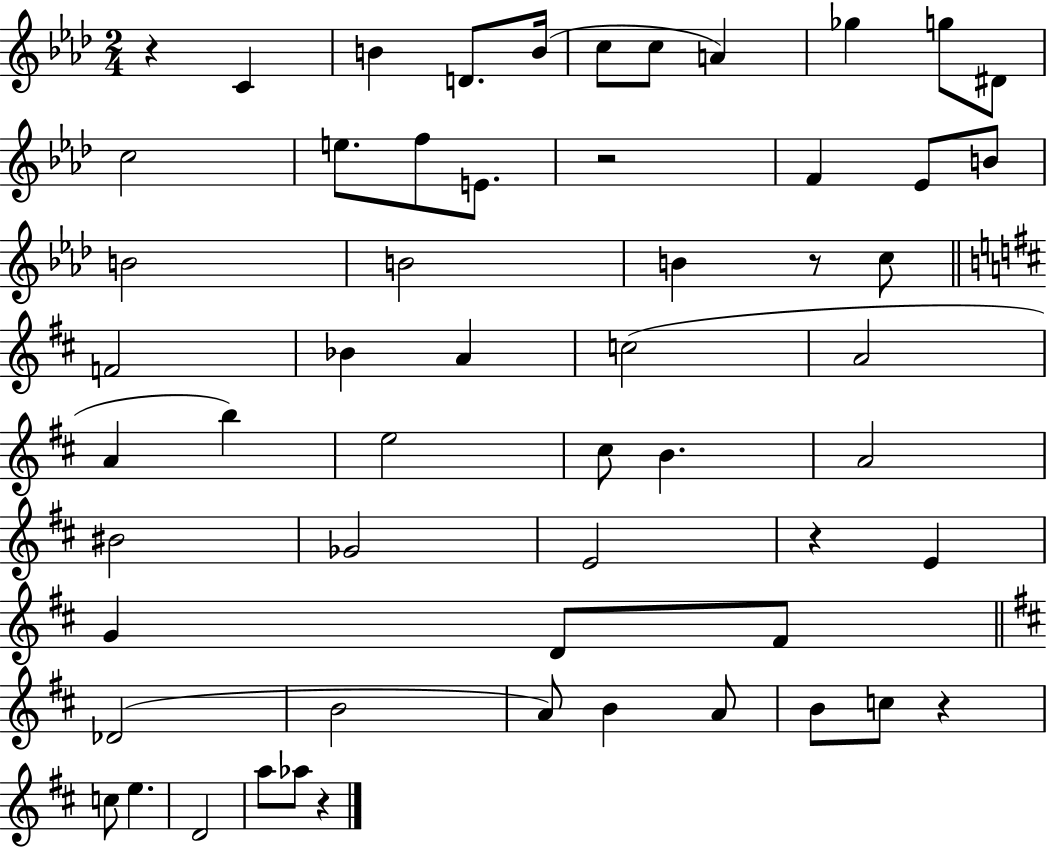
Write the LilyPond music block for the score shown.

{
  \clef treble
  \numericTimeSignature
  \time 2/4
  \key aes \major
  r4 c'4 | b'4 d'8. b'16( | c''8 c''8 a'4) | ges''4 g''8 dis'8 | \break c''2 | e''8. f''8 e'8. | r2 | f'4 ees'8 b'8 | \break b'2 | b'2 | b'4 r8 c''8 | \bar "||" \break \key d \major f'2 | bes'4 a'4 | c''2( | a'2 | \break a'4 b''4) | e''2 | cis''8 b'4. | a'2 | \break bis'2 | ges'2 | e'2 | r4 e'4 | \break g'4 d'8 fis'8 | \bar "||" \break \key d \major des'2( | b'2 | a'8) b'4 a'8 | b'8 c''8 r4 | \break c''8 e''4. | d'2 | a''8 aes''8 r4 | \bar "|."
}